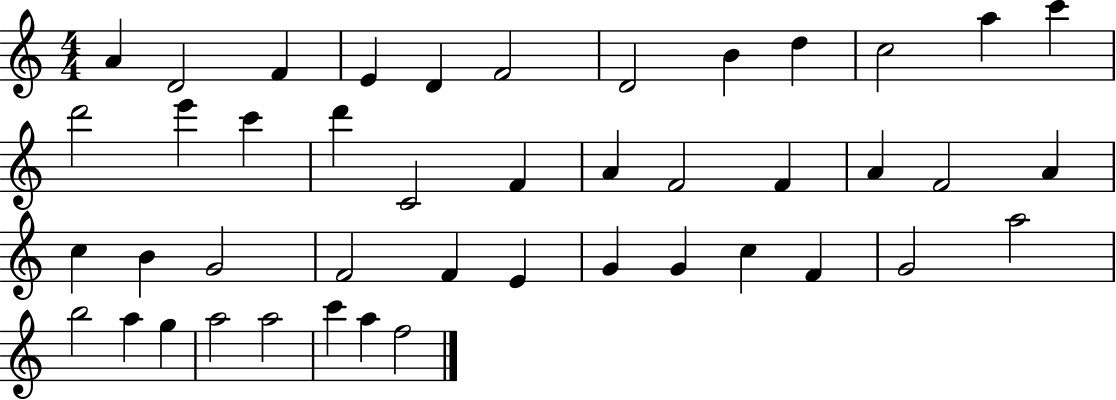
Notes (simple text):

A4/q D4/h F4/q E4/q D4/q F4/h D4/h B4/q D5/q C5/h A5/q C6/q D6/h E6/q C6/q D6/q C4/h F4/q A4/q F4/h F4/q A4/q F4/h A4/q C5/q B4/q G4/h F4/h F4/q E4/q G4/q G4/q C5/q F4/q G4/h A5/h B5/h A5/q G5/q A5/h A5/h C6/q A5/q F5/h